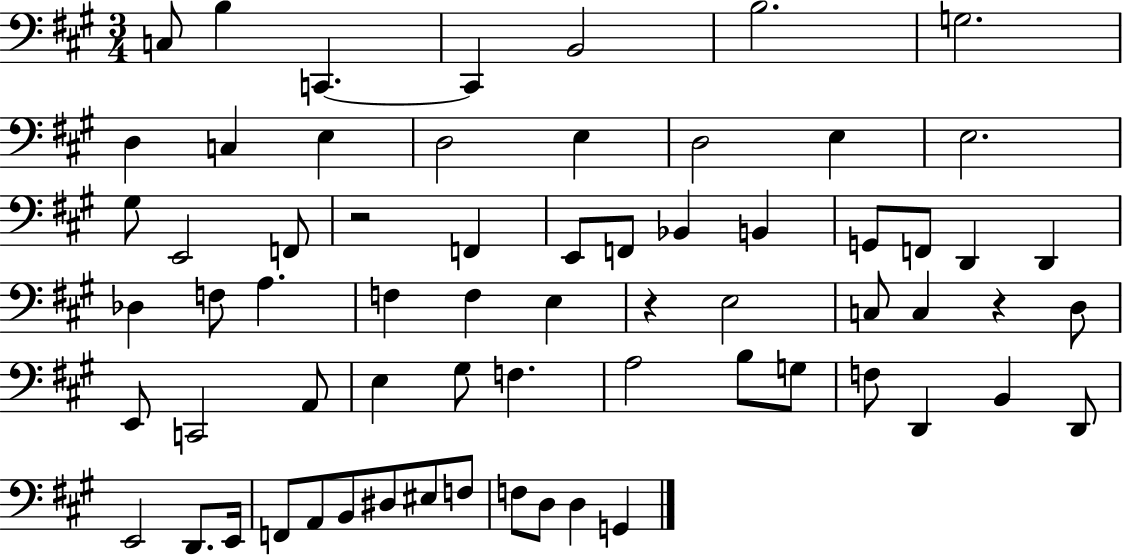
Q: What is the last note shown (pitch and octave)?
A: G2